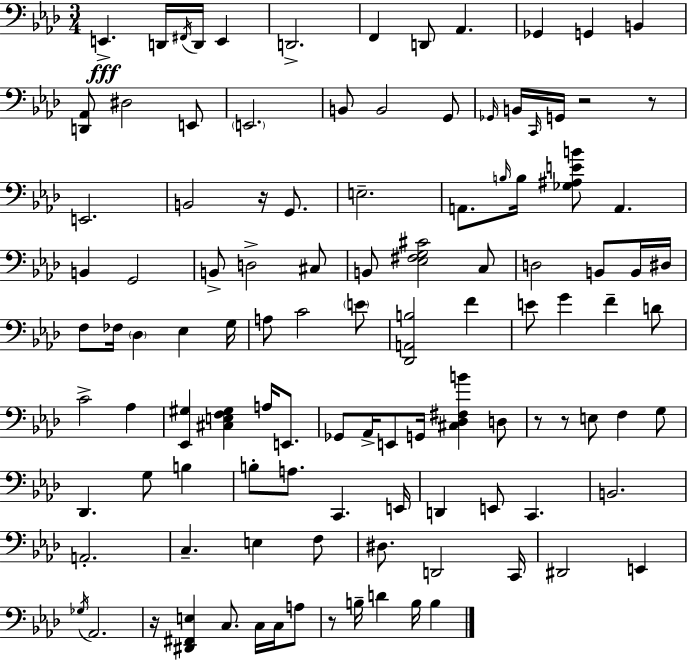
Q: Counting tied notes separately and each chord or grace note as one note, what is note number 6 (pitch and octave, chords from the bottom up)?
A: D2